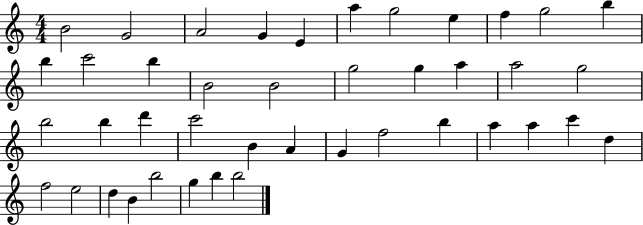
X:1
T:
M:4/4
L:1/8
K:C
B4 G4 | A4 G2 E2 | a2 g4 e2 | f2 g4 b2 |
b2 c'4 b2 | B4 B4 | g4 g2 a2 | a4 g4 |
b4 b2 d'2 | c'4 B2 A2 | G2 f4 b2 | a2 a2 c'2 d2 |
f4 e4 | d2 B2 b4 | g2 b2 b4 |]